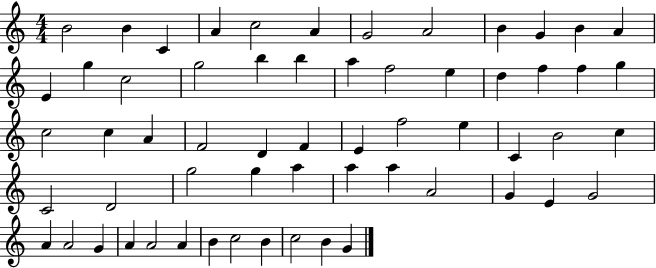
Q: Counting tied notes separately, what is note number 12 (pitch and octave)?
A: A4